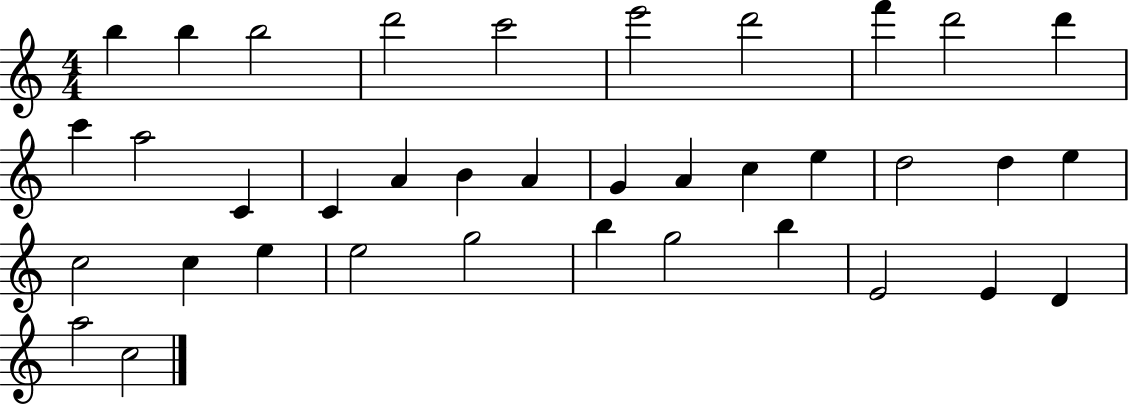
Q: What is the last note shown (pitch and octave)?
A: C5